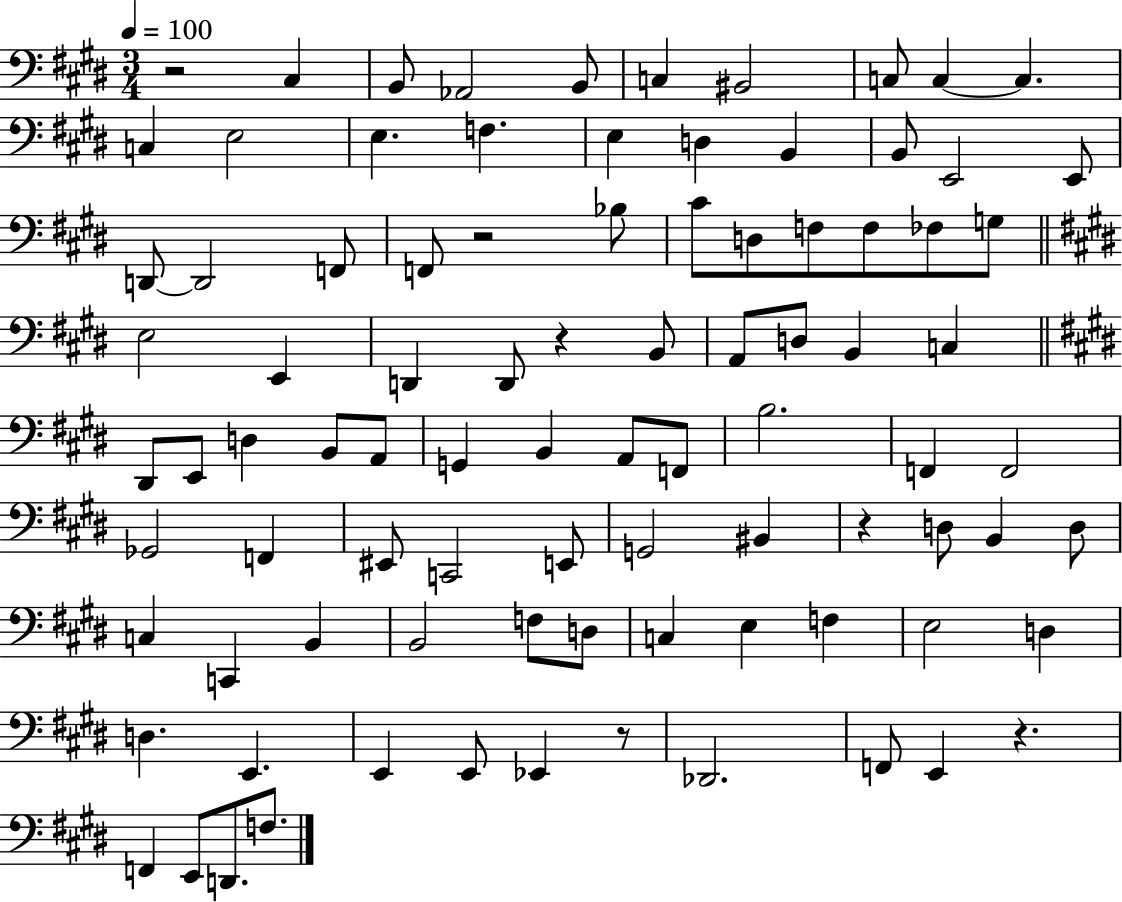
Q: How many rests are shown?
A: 6